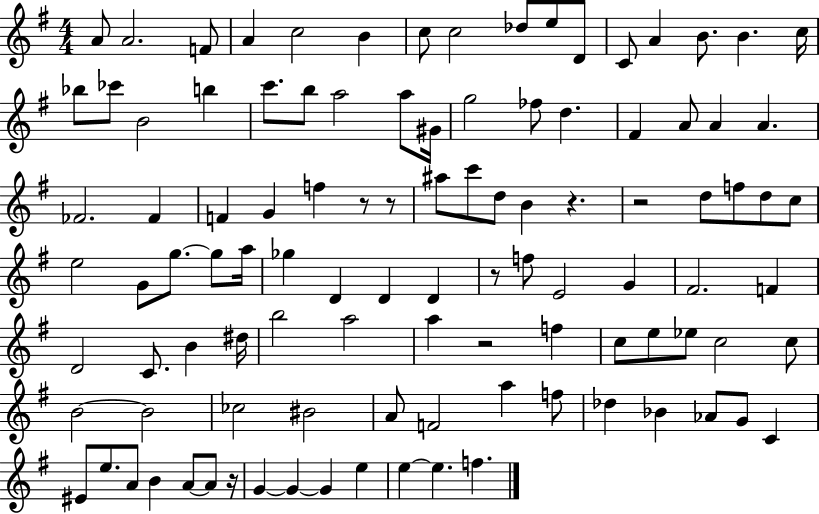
A4/e A4/h. F4/e A4/q C5/h B4/q C5/e C5/h Db5/e E5/e D4/e C4/e A4/q B4/e. B4/q. C5/s Bb5/e Cb6/e B4/h B5/q C6/e. B5/e A5/h A5/e G#4/s G5/h Fb5/e D5/q. F#4/q A4/e A4/q A4/q. Fb4/h. Fb4/q F4/q G4/q F5/q R/e R/e A#5/e C6/e D5/e B4/q R/q. R/h D5/e F5/e D5/e C5/e E5/h G4/e G5/e. G5/e A5/s Gb5/q D4/q D4/q D4/q R/e F5/e E4/h G4/q F#4/h. F4/q D4/h C4/e. B4/q D#5/s B5/h A5/h A5/q R/h F5/q C5/e E5/e Eb5/e C5/h C5/e B4/h B4/h Cb5/h B#4/h A4/e F4/h A5/q F5/e Db5/q Bb4/q Ab4/e G4/e C4/q E#4/e E5/e. A4/e B4/q A4/e A4/e R/s G4/q G4/q G4/q E5/q E5/q E5/q. F5/q.